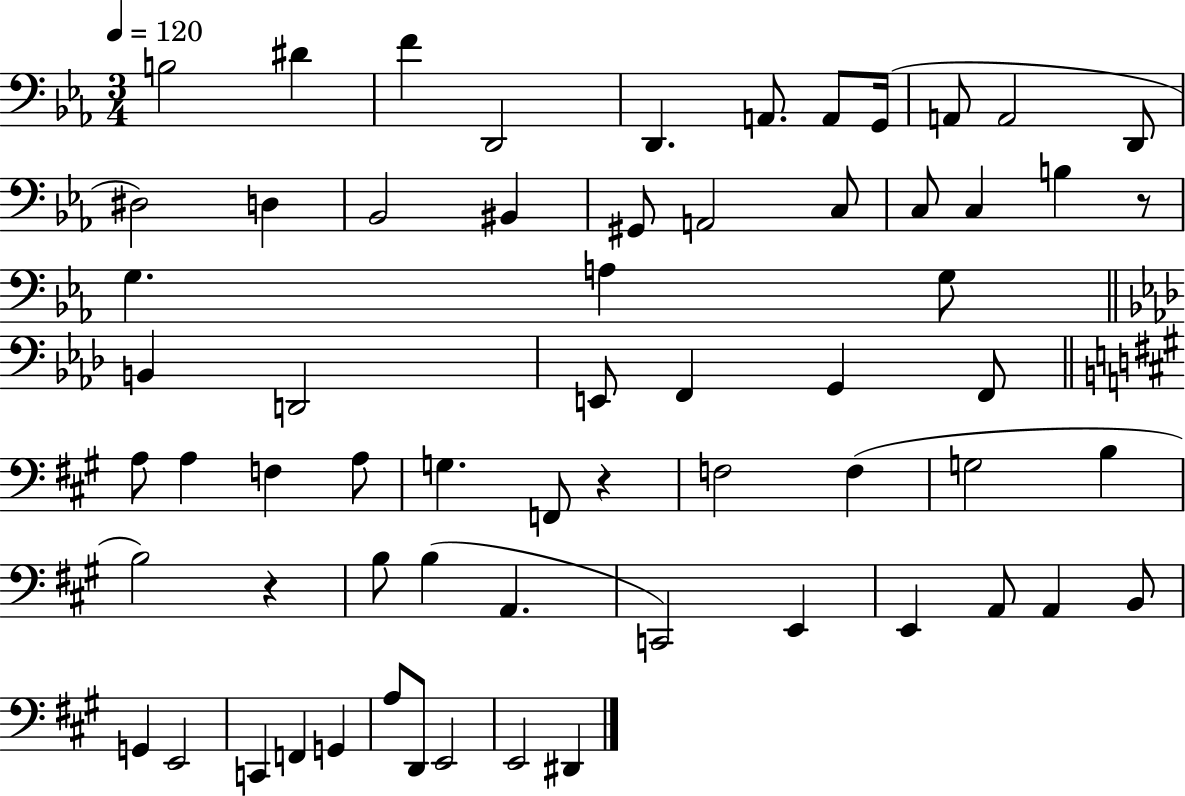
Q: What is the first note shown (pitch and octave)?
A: B3